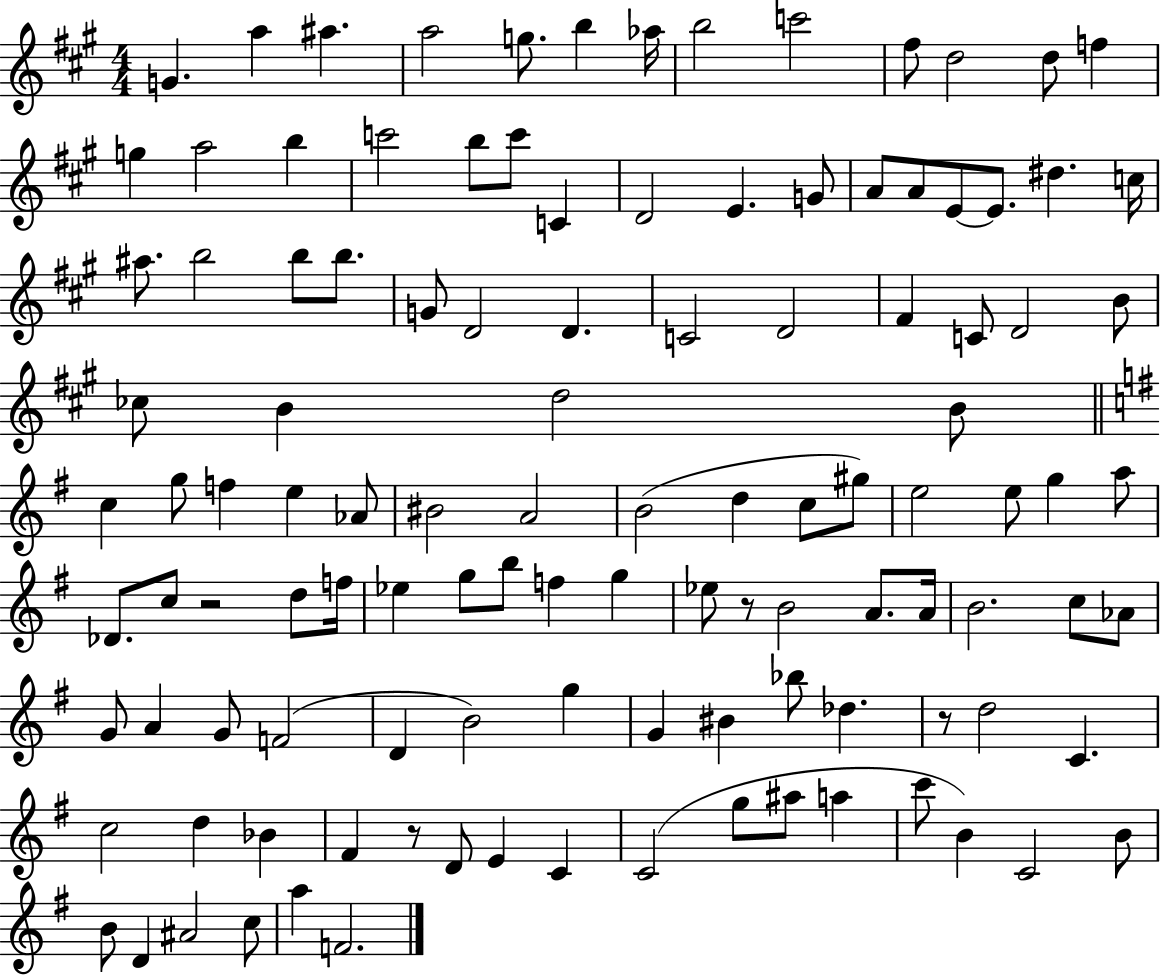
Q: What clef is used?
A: treble